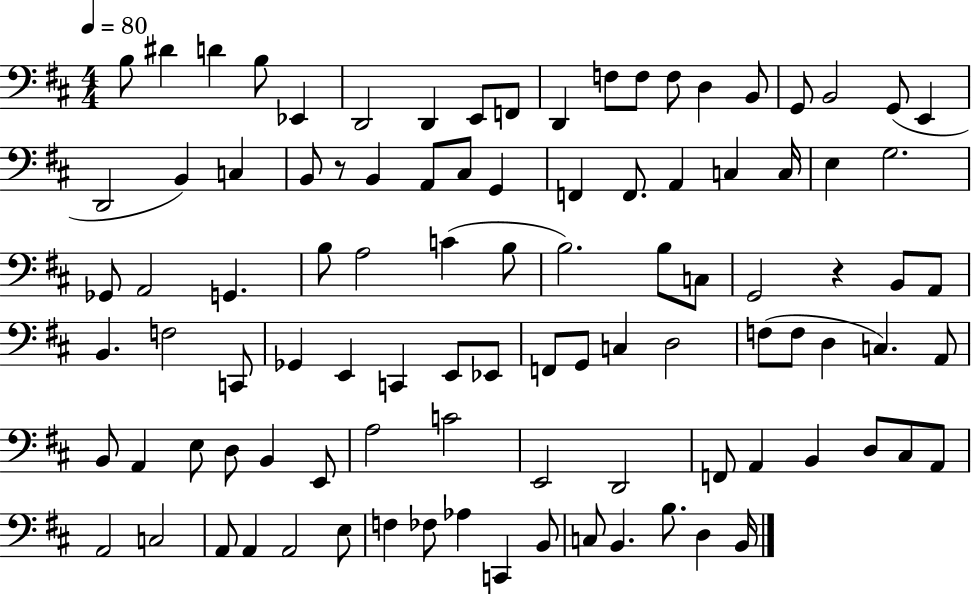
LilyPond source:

{
  \clef bass
  \numericTimeSignature
  \time 4/4
  \key d \major
  \tempo 4 = 80
  b8 dis'4 d'4 b8 ees,4 | d,2 d,4 e,8 f,8 | d,4 f8 f8 f8 d4 b,8 | g,8 b,2 g,8( e,4 | \break d,2 b,4) c4 | b,8 r8 b,4 a,8 cis8 g,4 | f,4 f,8. a,4 c4 c16 | e4 g2. | \break ges,8 a,2 g,4. | b8 a2 c'4( b8 | b2.) b8 c8 | g,2 r4 b,8 a,8 | \break b,4. f2 c,8 | ges,4 e,4 c,4 e,8 ees,8 | f,8 g,8 c4 d2 | f8( f8 d4 c4.) a,8 | \break b,8 a,4 e8 d8 b,4 e,8 | a2 c'2 | e,2 d,2 | f,8 a,4 b,4 d8 cis8 a,8 | \break a,2 c2 | a,8 a,4 a,2 e8 | f4 fes8 aes4 c,4 b,8 | c8 b,4. b8. d4 b,16 | \break \bar "|."
}